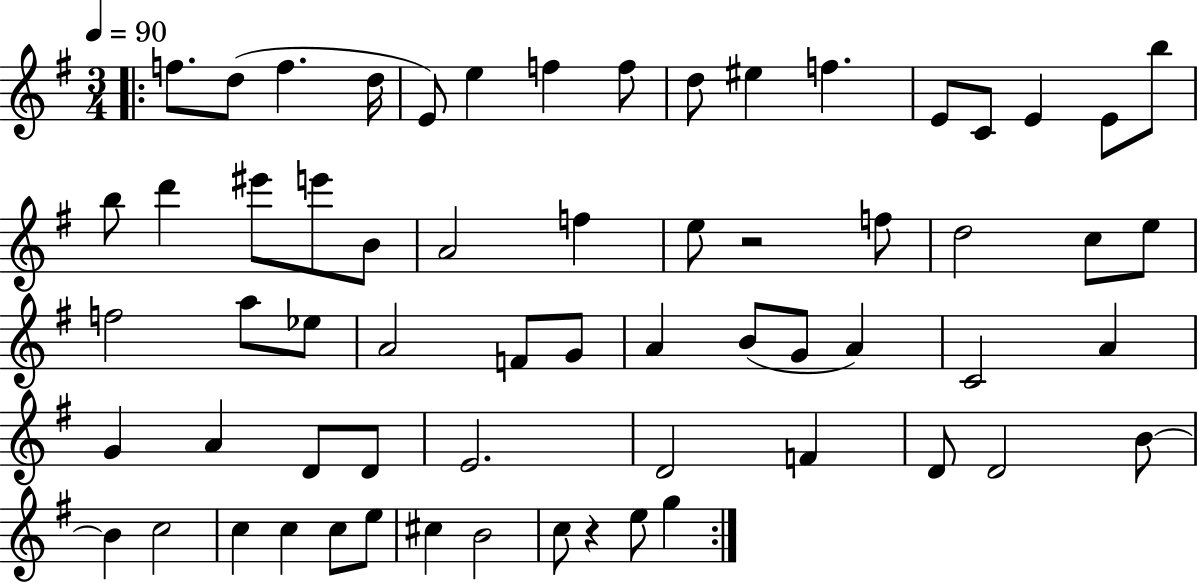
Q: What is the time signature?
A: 3/4